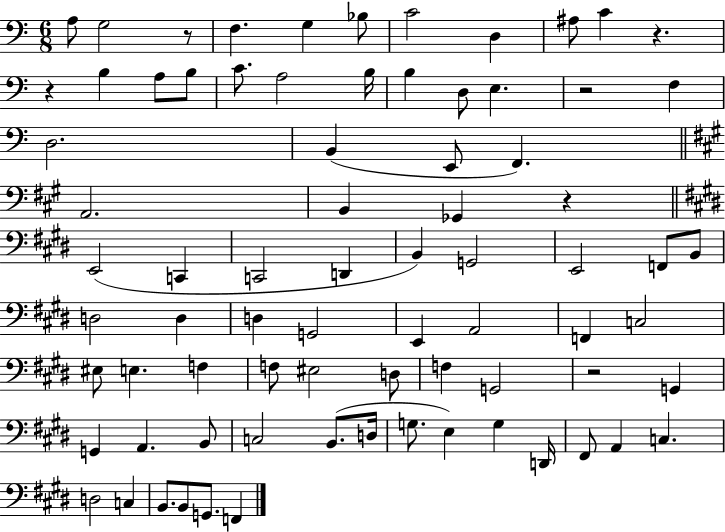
A3/e G3/h R/e F3/q. G3/q Bb3/e C4/h D3/q A#3/e C4/q R/q. R/q B3/q A3/e B3/e C4/e. A3/h B3/s B3/q D3/e E3/q. R/h F3/q D3/h. B2/q E2/e F2/q. A2/h. B2/q Gb2/q R/q E2/h C2/q C2/h D2/q B2/q G2/h E2/h F2/e B2/e D3/h D3/q D3/q G2/h E2/q A2/h F2/q C3/h E#3/e E3/q. F3/q F3/e E#3/h D3/e F3/q G2/h R/h G2/q G2/q A2/q. B2/e C3/h B2/e. D3/s G3/e. E3/q G3/q D2/s F#2/e A2/q C3/q. D3/h C3/q B2/e. B2/e G2/e. F2/q